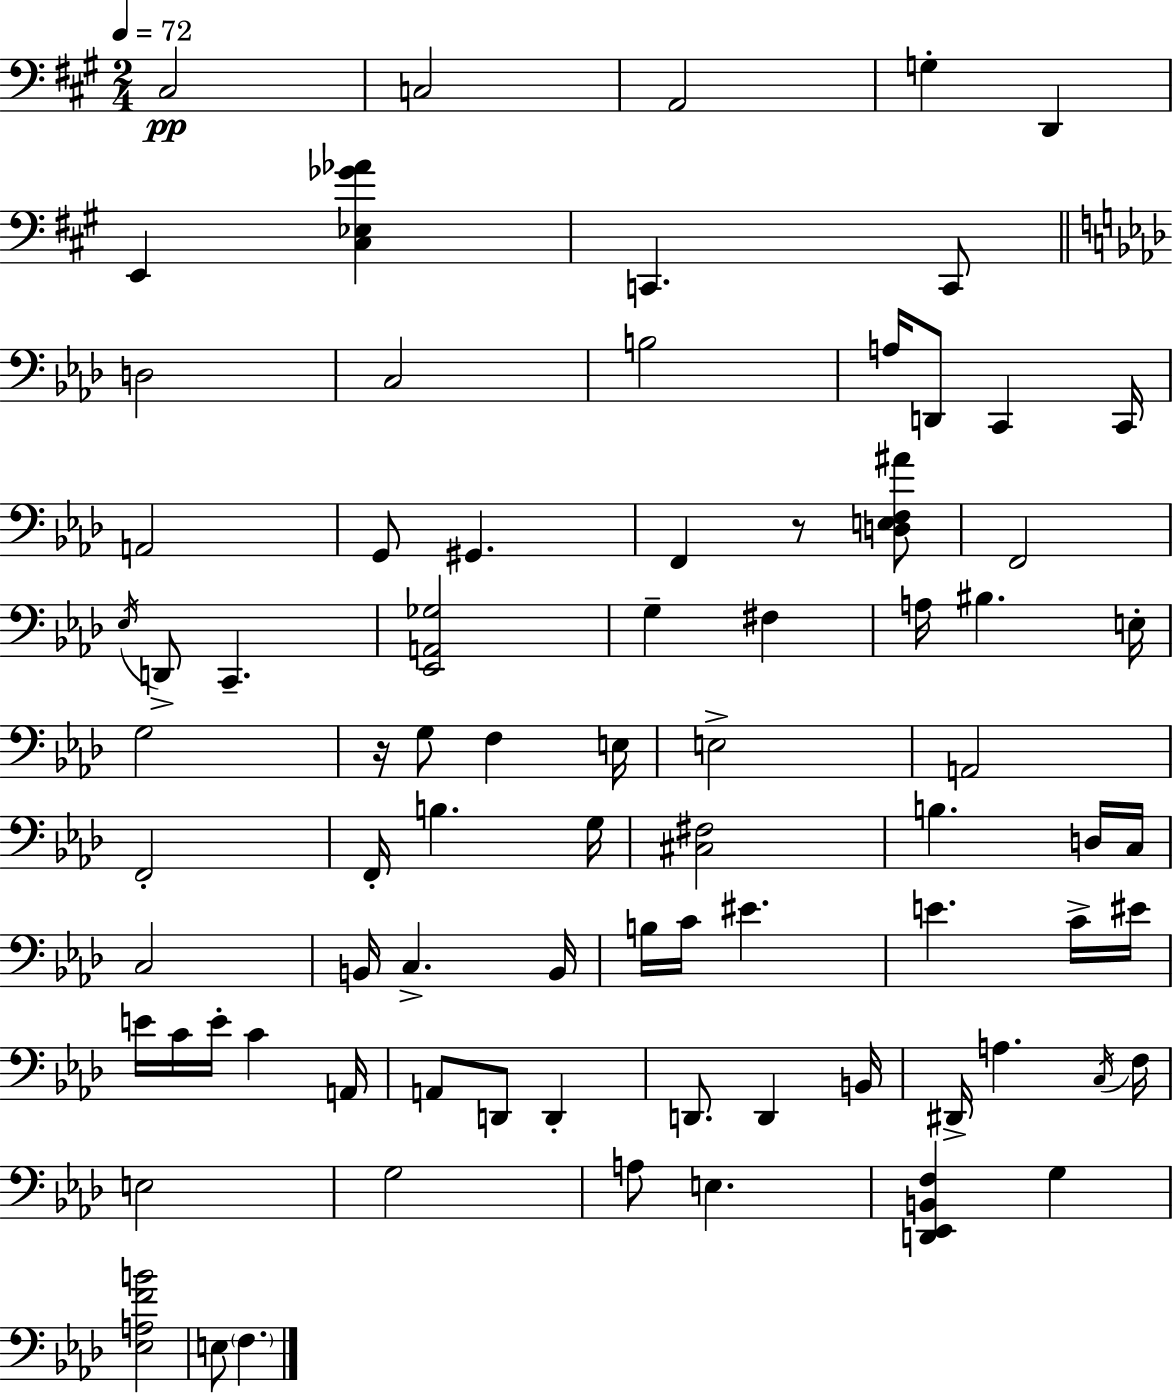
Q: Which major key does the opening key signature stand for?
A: A major